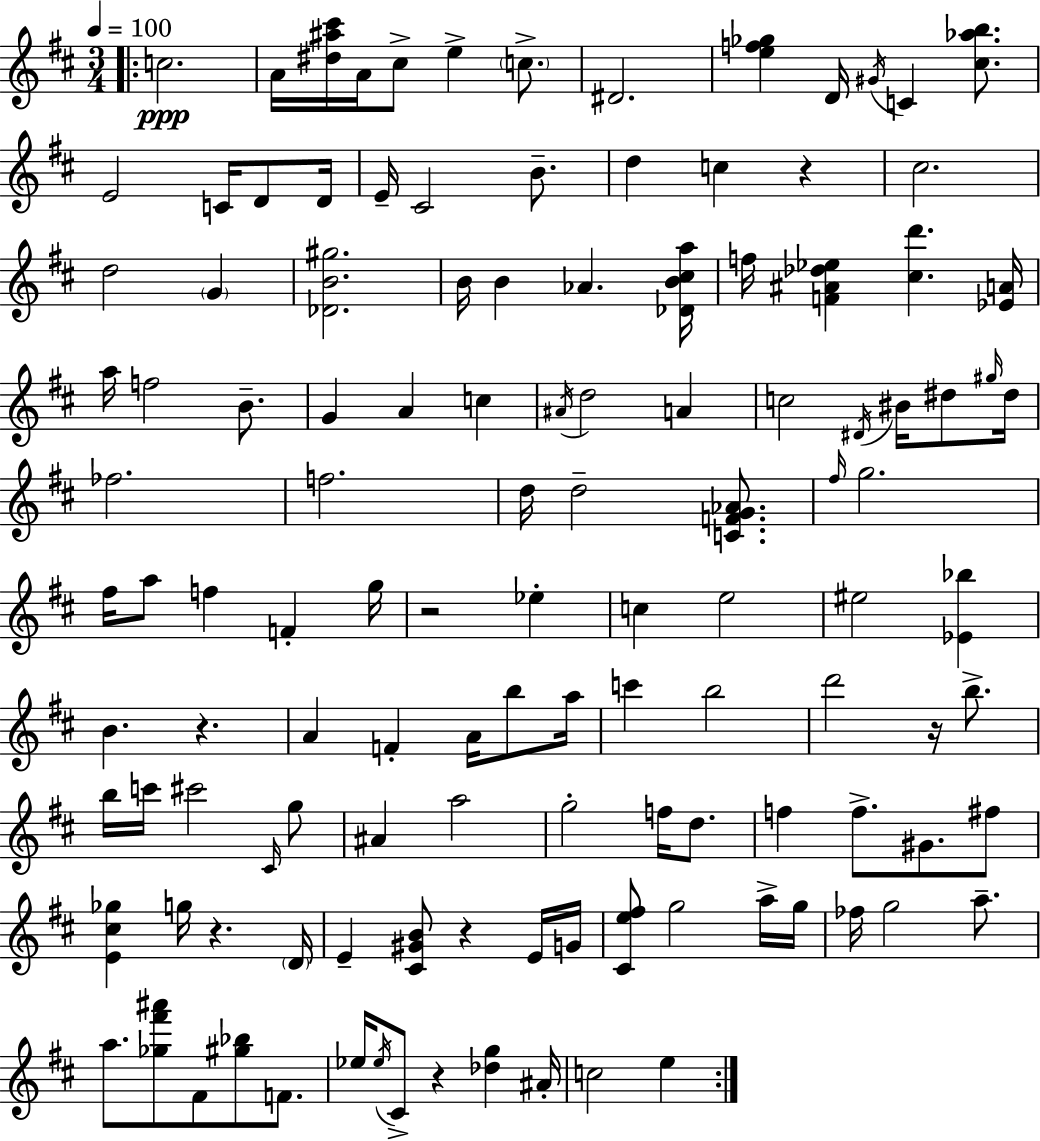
C5/h. A4/s [D#5,A#5,C#6]/s A4/s C#5/e E5/q C5/e. D#4/h. [E5,F5,Gb5]/q D4/s {G#4/s} C4/q [C#5,Ab5,B5]/e. E4/h C4/s D4/e D4/s E4/s C#4/h B4/e. D5/q C5/q R/q C#5/h. D5/h G4/q [Db4,B4,G#5]/h. B4/s B4/q Ab4/q. [Db4,B4,C#5,A5]/s F5/s [F4,A#4,Db5,Eb5]/q [C#5,D6]/q. [Eb4,A4]/s A5/s F5/h B4/e. G4/q A4/q C5/q {A#4/s} D5/h A4/q C5/h {D#4/s} B#4/s D#5/e {G#5/s} D#5/s Fb5/h. F5/h. D5/s D5/h [C4,F4,G4,Ab4]/e. {F#5/s} G5/h. F#5/s A5/e F5/q F4/q G5/s R/h Eb5/q C5/q E5/h E#5/h [Eb4,Bb5]/q B4/q. R/q. A4/q F4/q A4/s B5/e A5/s C6/q B5/h D6/h R/s B5/e. B5/s C6/s C#6/h {C#4/s} G5/e A#4/q A5/h G5/h F5/s D5/e. F5/q F5/e. G#4/e. F#5/e [E4,C#5,Gb5]/q G5/s R/q. D4/s E4/q [C#4,G#4,B4]/e R/q E4/s G4/s [C#4,E5,F#5]/e G5/h A5/s G5/s Fb5/s G5/h A5/e. A5/e. [Gb5,F#6,A#6]/e F#4/e [G#5,Bb5]/e F4/e. Eb5/s {Eb5/s} C#4/e R/q [Db5,G5]/q A#4/s C5/h E5/q